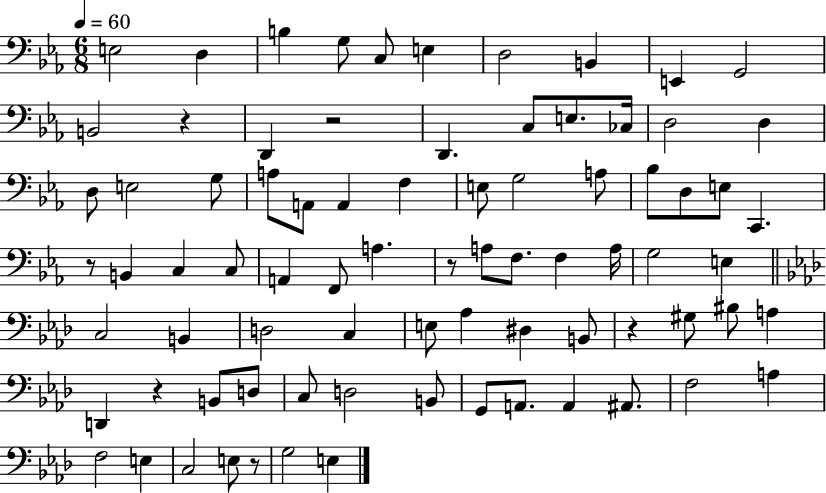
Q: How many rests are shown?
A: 7